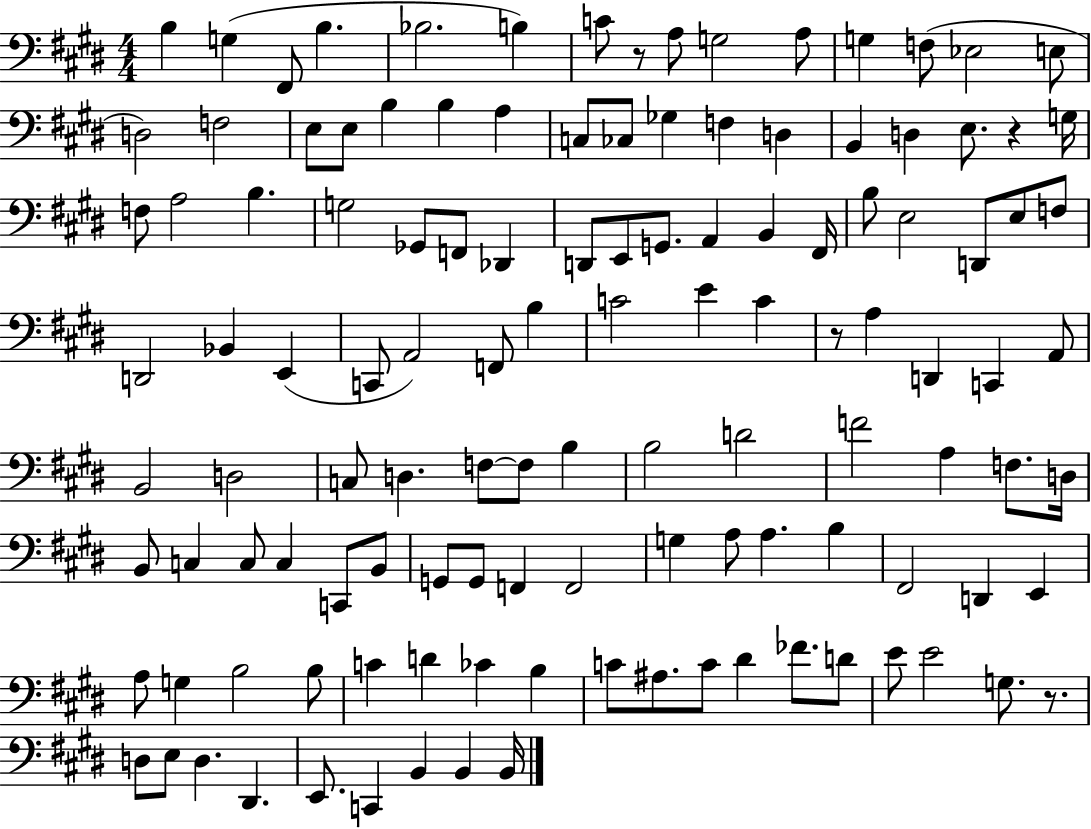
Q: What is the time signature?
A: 4/4